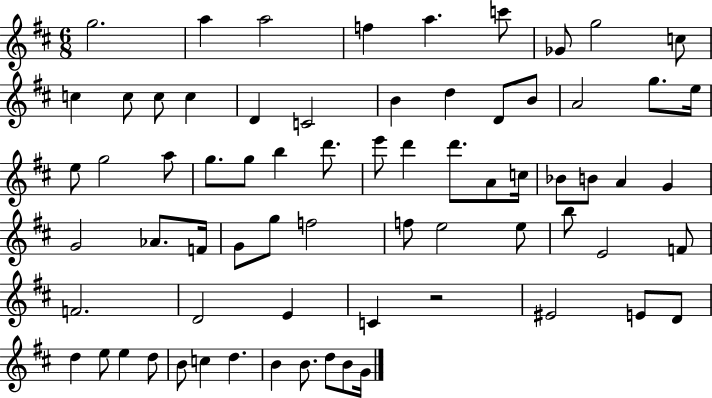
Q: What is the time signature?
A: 6/8